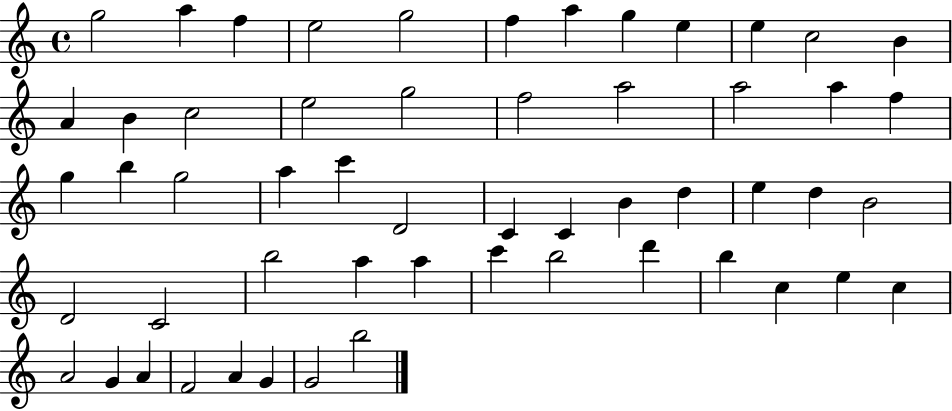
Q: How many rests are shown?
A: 0